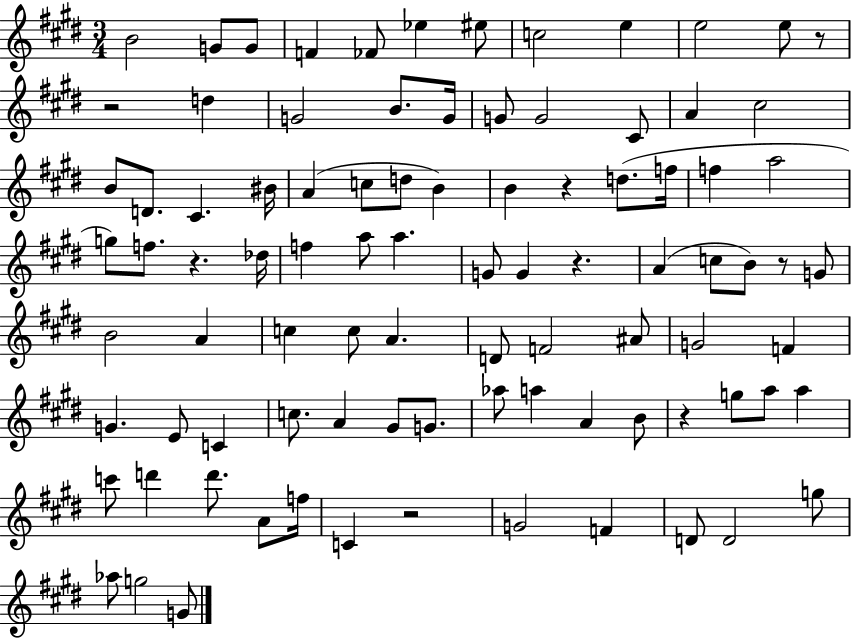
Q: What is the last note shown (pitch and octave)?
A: G4